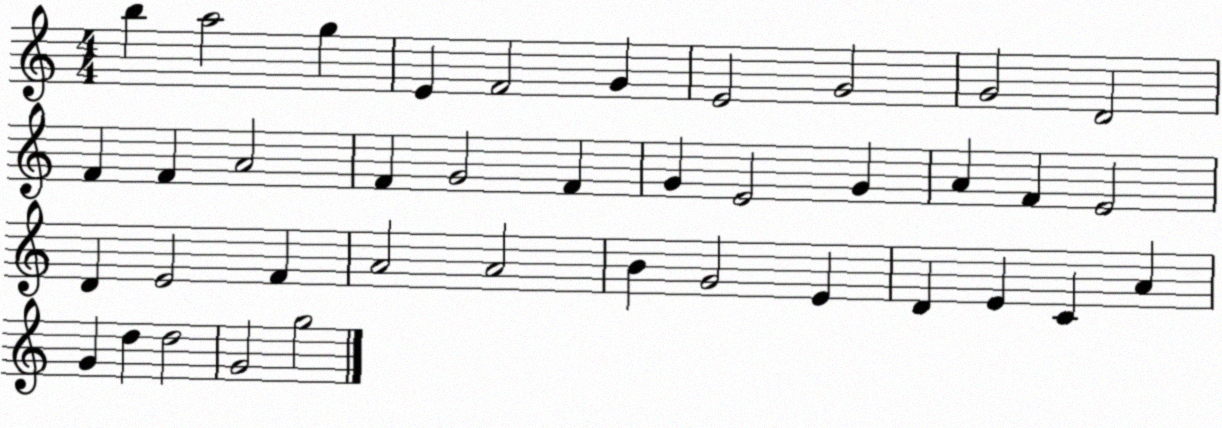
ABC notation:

X:1
T:
M:4/4
L:1/8
K:C
b2 a4 g2 | E2 F4 G2 | E4 G4 | G4 D4 |
F2 F2 A4 | F2 G4 F2 | G2 E4 G2 | A2 F2 E4 |
D2 E4 F2 | A4 A4 | B2 G4 E2 | D2 E2 C2 A2 |
G2 d2 d4 | G4 g4 |]